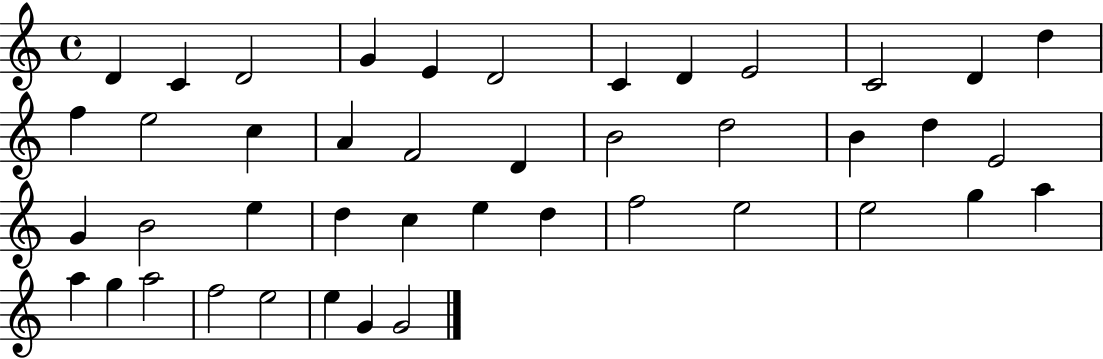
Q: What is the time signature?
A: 4/4